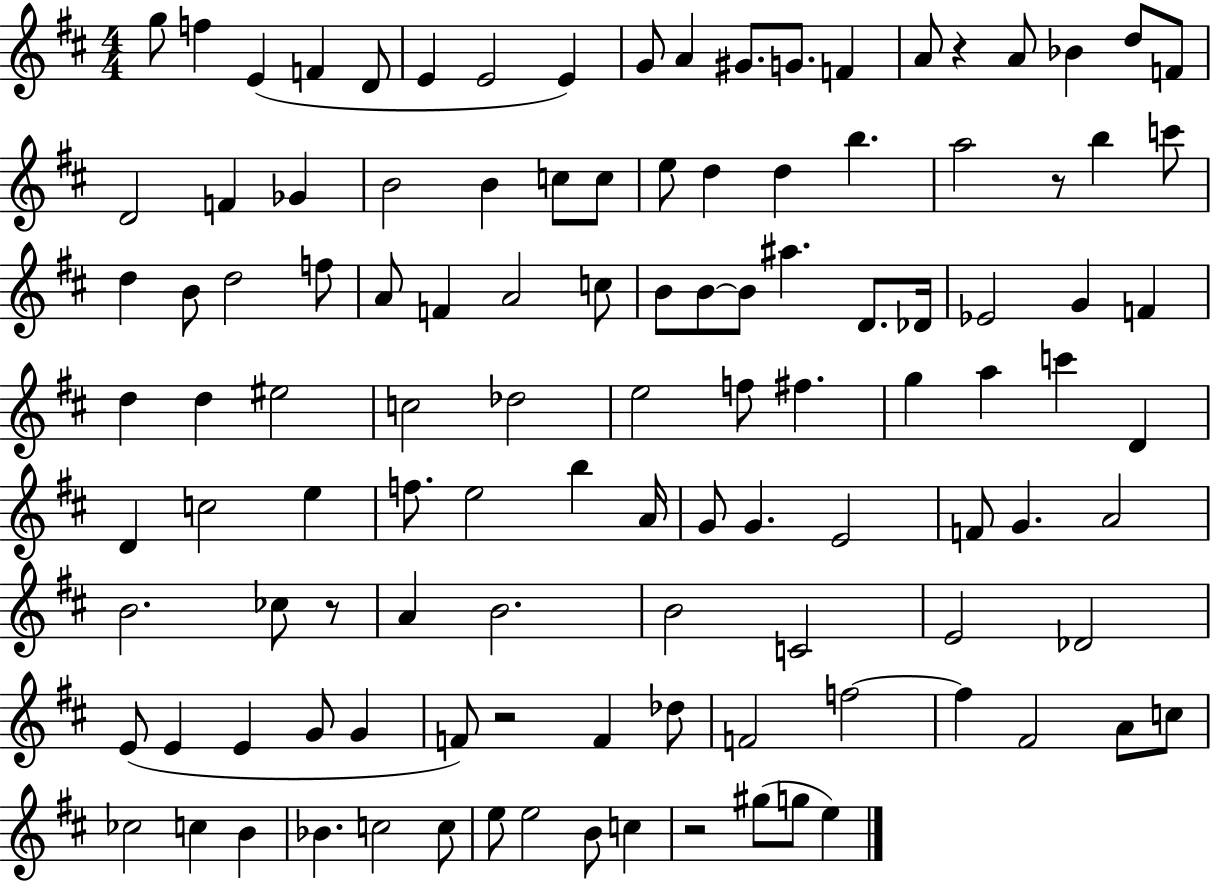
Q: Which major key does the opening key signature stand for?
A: D major